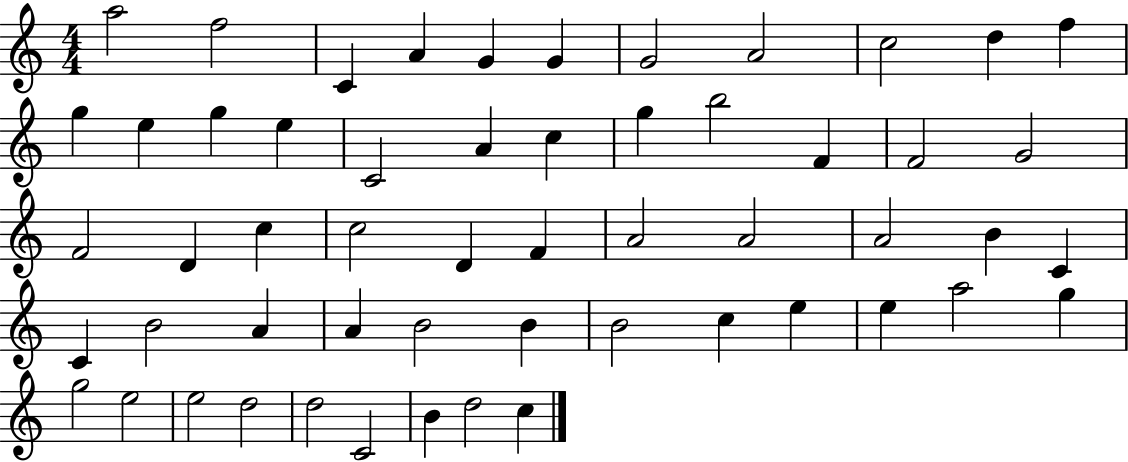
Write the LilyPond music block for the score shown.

{
  \clef treble
  \numericTimeSignature
  \time 4/4
  \key c \major
  a''2 f''2 | c'4 a'4 g'4 g'4 | g'2 a'2 | c''2 d''4 f''4 | \break g''4 e''4 g''4 e''4 | c'2 a'4 c''4 | g''4 b''2 f'4 | f'2 g'2 | \break f'2 d'4 c''4 | c''2 d'4 f'4 | a'2 a'2 | a'2 b'4 c'4 | \break c'4 b'2 a'4 | a'4 b'2 b'4 | b'2 c''4 e''4 | e''4 a''2 g''4 | \break g''2 e''2 | e''2 d''2 | d''2 c'2 | b'4 d''2 c''4 | \break \bar "|."
}